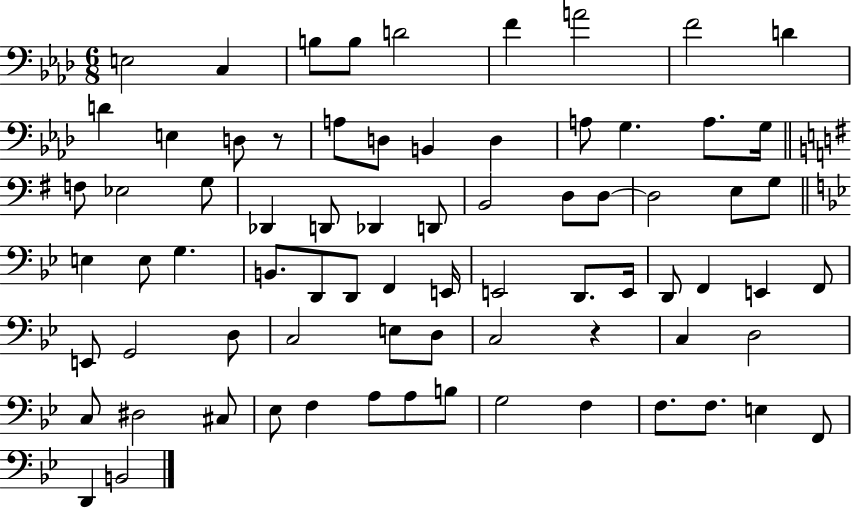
X:1
T:
M:6/8
L:1/8
K:Ab clef=bass
=E,4 C,2 | =B, =B, =D4 | F2 =A4 | F4 =D2 |
=D2 =E,2 =D, z | =A, =D, =B,,2 =D,2 | =A, G,3 =A,3/2 G,/2 ||
K:G clef=bass
=F, _E,4 G, | _D,,2 =D,, _D,,2 =D,, | B,,4 D, D,- | D,4 E, G, ||
K:Bb clef=bass
=E,2 =E, G,3 | =B,,3/2 D,, D,, F,,2 =E,,/2 | =E,,4 D,,3/2 =E,,/2 | D,, F,,2 =E,,2 F,, |
=E,, G,,4 D, | C,4 =E, D, | C,4 z2 | C,2 D,4 |
C, ^D,4 ^C, | E, F,2 A, A, =B, | G,4 F,2 | F,3/2 F,3/2 =E,2 F,, |
D,,2 =B,,4 |]